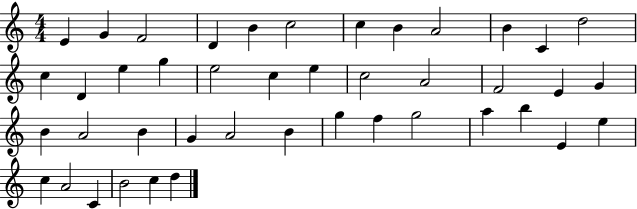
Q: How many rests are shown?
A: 0